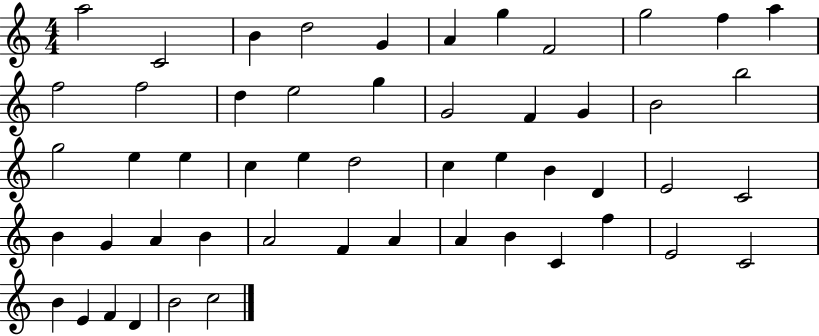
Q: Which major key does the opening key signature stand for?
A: C major